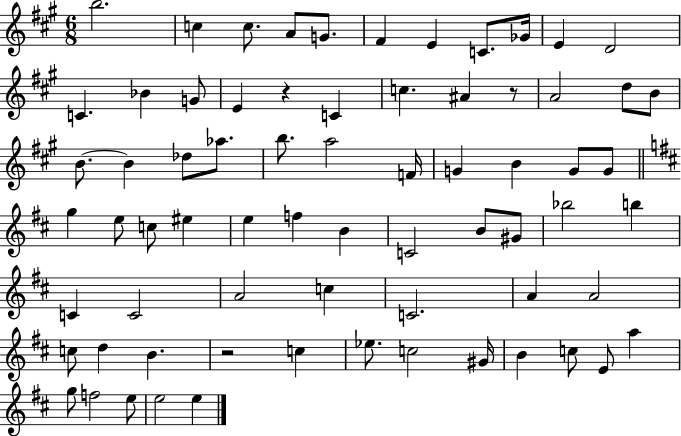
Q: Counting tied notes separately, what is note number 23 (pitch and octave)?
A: B4